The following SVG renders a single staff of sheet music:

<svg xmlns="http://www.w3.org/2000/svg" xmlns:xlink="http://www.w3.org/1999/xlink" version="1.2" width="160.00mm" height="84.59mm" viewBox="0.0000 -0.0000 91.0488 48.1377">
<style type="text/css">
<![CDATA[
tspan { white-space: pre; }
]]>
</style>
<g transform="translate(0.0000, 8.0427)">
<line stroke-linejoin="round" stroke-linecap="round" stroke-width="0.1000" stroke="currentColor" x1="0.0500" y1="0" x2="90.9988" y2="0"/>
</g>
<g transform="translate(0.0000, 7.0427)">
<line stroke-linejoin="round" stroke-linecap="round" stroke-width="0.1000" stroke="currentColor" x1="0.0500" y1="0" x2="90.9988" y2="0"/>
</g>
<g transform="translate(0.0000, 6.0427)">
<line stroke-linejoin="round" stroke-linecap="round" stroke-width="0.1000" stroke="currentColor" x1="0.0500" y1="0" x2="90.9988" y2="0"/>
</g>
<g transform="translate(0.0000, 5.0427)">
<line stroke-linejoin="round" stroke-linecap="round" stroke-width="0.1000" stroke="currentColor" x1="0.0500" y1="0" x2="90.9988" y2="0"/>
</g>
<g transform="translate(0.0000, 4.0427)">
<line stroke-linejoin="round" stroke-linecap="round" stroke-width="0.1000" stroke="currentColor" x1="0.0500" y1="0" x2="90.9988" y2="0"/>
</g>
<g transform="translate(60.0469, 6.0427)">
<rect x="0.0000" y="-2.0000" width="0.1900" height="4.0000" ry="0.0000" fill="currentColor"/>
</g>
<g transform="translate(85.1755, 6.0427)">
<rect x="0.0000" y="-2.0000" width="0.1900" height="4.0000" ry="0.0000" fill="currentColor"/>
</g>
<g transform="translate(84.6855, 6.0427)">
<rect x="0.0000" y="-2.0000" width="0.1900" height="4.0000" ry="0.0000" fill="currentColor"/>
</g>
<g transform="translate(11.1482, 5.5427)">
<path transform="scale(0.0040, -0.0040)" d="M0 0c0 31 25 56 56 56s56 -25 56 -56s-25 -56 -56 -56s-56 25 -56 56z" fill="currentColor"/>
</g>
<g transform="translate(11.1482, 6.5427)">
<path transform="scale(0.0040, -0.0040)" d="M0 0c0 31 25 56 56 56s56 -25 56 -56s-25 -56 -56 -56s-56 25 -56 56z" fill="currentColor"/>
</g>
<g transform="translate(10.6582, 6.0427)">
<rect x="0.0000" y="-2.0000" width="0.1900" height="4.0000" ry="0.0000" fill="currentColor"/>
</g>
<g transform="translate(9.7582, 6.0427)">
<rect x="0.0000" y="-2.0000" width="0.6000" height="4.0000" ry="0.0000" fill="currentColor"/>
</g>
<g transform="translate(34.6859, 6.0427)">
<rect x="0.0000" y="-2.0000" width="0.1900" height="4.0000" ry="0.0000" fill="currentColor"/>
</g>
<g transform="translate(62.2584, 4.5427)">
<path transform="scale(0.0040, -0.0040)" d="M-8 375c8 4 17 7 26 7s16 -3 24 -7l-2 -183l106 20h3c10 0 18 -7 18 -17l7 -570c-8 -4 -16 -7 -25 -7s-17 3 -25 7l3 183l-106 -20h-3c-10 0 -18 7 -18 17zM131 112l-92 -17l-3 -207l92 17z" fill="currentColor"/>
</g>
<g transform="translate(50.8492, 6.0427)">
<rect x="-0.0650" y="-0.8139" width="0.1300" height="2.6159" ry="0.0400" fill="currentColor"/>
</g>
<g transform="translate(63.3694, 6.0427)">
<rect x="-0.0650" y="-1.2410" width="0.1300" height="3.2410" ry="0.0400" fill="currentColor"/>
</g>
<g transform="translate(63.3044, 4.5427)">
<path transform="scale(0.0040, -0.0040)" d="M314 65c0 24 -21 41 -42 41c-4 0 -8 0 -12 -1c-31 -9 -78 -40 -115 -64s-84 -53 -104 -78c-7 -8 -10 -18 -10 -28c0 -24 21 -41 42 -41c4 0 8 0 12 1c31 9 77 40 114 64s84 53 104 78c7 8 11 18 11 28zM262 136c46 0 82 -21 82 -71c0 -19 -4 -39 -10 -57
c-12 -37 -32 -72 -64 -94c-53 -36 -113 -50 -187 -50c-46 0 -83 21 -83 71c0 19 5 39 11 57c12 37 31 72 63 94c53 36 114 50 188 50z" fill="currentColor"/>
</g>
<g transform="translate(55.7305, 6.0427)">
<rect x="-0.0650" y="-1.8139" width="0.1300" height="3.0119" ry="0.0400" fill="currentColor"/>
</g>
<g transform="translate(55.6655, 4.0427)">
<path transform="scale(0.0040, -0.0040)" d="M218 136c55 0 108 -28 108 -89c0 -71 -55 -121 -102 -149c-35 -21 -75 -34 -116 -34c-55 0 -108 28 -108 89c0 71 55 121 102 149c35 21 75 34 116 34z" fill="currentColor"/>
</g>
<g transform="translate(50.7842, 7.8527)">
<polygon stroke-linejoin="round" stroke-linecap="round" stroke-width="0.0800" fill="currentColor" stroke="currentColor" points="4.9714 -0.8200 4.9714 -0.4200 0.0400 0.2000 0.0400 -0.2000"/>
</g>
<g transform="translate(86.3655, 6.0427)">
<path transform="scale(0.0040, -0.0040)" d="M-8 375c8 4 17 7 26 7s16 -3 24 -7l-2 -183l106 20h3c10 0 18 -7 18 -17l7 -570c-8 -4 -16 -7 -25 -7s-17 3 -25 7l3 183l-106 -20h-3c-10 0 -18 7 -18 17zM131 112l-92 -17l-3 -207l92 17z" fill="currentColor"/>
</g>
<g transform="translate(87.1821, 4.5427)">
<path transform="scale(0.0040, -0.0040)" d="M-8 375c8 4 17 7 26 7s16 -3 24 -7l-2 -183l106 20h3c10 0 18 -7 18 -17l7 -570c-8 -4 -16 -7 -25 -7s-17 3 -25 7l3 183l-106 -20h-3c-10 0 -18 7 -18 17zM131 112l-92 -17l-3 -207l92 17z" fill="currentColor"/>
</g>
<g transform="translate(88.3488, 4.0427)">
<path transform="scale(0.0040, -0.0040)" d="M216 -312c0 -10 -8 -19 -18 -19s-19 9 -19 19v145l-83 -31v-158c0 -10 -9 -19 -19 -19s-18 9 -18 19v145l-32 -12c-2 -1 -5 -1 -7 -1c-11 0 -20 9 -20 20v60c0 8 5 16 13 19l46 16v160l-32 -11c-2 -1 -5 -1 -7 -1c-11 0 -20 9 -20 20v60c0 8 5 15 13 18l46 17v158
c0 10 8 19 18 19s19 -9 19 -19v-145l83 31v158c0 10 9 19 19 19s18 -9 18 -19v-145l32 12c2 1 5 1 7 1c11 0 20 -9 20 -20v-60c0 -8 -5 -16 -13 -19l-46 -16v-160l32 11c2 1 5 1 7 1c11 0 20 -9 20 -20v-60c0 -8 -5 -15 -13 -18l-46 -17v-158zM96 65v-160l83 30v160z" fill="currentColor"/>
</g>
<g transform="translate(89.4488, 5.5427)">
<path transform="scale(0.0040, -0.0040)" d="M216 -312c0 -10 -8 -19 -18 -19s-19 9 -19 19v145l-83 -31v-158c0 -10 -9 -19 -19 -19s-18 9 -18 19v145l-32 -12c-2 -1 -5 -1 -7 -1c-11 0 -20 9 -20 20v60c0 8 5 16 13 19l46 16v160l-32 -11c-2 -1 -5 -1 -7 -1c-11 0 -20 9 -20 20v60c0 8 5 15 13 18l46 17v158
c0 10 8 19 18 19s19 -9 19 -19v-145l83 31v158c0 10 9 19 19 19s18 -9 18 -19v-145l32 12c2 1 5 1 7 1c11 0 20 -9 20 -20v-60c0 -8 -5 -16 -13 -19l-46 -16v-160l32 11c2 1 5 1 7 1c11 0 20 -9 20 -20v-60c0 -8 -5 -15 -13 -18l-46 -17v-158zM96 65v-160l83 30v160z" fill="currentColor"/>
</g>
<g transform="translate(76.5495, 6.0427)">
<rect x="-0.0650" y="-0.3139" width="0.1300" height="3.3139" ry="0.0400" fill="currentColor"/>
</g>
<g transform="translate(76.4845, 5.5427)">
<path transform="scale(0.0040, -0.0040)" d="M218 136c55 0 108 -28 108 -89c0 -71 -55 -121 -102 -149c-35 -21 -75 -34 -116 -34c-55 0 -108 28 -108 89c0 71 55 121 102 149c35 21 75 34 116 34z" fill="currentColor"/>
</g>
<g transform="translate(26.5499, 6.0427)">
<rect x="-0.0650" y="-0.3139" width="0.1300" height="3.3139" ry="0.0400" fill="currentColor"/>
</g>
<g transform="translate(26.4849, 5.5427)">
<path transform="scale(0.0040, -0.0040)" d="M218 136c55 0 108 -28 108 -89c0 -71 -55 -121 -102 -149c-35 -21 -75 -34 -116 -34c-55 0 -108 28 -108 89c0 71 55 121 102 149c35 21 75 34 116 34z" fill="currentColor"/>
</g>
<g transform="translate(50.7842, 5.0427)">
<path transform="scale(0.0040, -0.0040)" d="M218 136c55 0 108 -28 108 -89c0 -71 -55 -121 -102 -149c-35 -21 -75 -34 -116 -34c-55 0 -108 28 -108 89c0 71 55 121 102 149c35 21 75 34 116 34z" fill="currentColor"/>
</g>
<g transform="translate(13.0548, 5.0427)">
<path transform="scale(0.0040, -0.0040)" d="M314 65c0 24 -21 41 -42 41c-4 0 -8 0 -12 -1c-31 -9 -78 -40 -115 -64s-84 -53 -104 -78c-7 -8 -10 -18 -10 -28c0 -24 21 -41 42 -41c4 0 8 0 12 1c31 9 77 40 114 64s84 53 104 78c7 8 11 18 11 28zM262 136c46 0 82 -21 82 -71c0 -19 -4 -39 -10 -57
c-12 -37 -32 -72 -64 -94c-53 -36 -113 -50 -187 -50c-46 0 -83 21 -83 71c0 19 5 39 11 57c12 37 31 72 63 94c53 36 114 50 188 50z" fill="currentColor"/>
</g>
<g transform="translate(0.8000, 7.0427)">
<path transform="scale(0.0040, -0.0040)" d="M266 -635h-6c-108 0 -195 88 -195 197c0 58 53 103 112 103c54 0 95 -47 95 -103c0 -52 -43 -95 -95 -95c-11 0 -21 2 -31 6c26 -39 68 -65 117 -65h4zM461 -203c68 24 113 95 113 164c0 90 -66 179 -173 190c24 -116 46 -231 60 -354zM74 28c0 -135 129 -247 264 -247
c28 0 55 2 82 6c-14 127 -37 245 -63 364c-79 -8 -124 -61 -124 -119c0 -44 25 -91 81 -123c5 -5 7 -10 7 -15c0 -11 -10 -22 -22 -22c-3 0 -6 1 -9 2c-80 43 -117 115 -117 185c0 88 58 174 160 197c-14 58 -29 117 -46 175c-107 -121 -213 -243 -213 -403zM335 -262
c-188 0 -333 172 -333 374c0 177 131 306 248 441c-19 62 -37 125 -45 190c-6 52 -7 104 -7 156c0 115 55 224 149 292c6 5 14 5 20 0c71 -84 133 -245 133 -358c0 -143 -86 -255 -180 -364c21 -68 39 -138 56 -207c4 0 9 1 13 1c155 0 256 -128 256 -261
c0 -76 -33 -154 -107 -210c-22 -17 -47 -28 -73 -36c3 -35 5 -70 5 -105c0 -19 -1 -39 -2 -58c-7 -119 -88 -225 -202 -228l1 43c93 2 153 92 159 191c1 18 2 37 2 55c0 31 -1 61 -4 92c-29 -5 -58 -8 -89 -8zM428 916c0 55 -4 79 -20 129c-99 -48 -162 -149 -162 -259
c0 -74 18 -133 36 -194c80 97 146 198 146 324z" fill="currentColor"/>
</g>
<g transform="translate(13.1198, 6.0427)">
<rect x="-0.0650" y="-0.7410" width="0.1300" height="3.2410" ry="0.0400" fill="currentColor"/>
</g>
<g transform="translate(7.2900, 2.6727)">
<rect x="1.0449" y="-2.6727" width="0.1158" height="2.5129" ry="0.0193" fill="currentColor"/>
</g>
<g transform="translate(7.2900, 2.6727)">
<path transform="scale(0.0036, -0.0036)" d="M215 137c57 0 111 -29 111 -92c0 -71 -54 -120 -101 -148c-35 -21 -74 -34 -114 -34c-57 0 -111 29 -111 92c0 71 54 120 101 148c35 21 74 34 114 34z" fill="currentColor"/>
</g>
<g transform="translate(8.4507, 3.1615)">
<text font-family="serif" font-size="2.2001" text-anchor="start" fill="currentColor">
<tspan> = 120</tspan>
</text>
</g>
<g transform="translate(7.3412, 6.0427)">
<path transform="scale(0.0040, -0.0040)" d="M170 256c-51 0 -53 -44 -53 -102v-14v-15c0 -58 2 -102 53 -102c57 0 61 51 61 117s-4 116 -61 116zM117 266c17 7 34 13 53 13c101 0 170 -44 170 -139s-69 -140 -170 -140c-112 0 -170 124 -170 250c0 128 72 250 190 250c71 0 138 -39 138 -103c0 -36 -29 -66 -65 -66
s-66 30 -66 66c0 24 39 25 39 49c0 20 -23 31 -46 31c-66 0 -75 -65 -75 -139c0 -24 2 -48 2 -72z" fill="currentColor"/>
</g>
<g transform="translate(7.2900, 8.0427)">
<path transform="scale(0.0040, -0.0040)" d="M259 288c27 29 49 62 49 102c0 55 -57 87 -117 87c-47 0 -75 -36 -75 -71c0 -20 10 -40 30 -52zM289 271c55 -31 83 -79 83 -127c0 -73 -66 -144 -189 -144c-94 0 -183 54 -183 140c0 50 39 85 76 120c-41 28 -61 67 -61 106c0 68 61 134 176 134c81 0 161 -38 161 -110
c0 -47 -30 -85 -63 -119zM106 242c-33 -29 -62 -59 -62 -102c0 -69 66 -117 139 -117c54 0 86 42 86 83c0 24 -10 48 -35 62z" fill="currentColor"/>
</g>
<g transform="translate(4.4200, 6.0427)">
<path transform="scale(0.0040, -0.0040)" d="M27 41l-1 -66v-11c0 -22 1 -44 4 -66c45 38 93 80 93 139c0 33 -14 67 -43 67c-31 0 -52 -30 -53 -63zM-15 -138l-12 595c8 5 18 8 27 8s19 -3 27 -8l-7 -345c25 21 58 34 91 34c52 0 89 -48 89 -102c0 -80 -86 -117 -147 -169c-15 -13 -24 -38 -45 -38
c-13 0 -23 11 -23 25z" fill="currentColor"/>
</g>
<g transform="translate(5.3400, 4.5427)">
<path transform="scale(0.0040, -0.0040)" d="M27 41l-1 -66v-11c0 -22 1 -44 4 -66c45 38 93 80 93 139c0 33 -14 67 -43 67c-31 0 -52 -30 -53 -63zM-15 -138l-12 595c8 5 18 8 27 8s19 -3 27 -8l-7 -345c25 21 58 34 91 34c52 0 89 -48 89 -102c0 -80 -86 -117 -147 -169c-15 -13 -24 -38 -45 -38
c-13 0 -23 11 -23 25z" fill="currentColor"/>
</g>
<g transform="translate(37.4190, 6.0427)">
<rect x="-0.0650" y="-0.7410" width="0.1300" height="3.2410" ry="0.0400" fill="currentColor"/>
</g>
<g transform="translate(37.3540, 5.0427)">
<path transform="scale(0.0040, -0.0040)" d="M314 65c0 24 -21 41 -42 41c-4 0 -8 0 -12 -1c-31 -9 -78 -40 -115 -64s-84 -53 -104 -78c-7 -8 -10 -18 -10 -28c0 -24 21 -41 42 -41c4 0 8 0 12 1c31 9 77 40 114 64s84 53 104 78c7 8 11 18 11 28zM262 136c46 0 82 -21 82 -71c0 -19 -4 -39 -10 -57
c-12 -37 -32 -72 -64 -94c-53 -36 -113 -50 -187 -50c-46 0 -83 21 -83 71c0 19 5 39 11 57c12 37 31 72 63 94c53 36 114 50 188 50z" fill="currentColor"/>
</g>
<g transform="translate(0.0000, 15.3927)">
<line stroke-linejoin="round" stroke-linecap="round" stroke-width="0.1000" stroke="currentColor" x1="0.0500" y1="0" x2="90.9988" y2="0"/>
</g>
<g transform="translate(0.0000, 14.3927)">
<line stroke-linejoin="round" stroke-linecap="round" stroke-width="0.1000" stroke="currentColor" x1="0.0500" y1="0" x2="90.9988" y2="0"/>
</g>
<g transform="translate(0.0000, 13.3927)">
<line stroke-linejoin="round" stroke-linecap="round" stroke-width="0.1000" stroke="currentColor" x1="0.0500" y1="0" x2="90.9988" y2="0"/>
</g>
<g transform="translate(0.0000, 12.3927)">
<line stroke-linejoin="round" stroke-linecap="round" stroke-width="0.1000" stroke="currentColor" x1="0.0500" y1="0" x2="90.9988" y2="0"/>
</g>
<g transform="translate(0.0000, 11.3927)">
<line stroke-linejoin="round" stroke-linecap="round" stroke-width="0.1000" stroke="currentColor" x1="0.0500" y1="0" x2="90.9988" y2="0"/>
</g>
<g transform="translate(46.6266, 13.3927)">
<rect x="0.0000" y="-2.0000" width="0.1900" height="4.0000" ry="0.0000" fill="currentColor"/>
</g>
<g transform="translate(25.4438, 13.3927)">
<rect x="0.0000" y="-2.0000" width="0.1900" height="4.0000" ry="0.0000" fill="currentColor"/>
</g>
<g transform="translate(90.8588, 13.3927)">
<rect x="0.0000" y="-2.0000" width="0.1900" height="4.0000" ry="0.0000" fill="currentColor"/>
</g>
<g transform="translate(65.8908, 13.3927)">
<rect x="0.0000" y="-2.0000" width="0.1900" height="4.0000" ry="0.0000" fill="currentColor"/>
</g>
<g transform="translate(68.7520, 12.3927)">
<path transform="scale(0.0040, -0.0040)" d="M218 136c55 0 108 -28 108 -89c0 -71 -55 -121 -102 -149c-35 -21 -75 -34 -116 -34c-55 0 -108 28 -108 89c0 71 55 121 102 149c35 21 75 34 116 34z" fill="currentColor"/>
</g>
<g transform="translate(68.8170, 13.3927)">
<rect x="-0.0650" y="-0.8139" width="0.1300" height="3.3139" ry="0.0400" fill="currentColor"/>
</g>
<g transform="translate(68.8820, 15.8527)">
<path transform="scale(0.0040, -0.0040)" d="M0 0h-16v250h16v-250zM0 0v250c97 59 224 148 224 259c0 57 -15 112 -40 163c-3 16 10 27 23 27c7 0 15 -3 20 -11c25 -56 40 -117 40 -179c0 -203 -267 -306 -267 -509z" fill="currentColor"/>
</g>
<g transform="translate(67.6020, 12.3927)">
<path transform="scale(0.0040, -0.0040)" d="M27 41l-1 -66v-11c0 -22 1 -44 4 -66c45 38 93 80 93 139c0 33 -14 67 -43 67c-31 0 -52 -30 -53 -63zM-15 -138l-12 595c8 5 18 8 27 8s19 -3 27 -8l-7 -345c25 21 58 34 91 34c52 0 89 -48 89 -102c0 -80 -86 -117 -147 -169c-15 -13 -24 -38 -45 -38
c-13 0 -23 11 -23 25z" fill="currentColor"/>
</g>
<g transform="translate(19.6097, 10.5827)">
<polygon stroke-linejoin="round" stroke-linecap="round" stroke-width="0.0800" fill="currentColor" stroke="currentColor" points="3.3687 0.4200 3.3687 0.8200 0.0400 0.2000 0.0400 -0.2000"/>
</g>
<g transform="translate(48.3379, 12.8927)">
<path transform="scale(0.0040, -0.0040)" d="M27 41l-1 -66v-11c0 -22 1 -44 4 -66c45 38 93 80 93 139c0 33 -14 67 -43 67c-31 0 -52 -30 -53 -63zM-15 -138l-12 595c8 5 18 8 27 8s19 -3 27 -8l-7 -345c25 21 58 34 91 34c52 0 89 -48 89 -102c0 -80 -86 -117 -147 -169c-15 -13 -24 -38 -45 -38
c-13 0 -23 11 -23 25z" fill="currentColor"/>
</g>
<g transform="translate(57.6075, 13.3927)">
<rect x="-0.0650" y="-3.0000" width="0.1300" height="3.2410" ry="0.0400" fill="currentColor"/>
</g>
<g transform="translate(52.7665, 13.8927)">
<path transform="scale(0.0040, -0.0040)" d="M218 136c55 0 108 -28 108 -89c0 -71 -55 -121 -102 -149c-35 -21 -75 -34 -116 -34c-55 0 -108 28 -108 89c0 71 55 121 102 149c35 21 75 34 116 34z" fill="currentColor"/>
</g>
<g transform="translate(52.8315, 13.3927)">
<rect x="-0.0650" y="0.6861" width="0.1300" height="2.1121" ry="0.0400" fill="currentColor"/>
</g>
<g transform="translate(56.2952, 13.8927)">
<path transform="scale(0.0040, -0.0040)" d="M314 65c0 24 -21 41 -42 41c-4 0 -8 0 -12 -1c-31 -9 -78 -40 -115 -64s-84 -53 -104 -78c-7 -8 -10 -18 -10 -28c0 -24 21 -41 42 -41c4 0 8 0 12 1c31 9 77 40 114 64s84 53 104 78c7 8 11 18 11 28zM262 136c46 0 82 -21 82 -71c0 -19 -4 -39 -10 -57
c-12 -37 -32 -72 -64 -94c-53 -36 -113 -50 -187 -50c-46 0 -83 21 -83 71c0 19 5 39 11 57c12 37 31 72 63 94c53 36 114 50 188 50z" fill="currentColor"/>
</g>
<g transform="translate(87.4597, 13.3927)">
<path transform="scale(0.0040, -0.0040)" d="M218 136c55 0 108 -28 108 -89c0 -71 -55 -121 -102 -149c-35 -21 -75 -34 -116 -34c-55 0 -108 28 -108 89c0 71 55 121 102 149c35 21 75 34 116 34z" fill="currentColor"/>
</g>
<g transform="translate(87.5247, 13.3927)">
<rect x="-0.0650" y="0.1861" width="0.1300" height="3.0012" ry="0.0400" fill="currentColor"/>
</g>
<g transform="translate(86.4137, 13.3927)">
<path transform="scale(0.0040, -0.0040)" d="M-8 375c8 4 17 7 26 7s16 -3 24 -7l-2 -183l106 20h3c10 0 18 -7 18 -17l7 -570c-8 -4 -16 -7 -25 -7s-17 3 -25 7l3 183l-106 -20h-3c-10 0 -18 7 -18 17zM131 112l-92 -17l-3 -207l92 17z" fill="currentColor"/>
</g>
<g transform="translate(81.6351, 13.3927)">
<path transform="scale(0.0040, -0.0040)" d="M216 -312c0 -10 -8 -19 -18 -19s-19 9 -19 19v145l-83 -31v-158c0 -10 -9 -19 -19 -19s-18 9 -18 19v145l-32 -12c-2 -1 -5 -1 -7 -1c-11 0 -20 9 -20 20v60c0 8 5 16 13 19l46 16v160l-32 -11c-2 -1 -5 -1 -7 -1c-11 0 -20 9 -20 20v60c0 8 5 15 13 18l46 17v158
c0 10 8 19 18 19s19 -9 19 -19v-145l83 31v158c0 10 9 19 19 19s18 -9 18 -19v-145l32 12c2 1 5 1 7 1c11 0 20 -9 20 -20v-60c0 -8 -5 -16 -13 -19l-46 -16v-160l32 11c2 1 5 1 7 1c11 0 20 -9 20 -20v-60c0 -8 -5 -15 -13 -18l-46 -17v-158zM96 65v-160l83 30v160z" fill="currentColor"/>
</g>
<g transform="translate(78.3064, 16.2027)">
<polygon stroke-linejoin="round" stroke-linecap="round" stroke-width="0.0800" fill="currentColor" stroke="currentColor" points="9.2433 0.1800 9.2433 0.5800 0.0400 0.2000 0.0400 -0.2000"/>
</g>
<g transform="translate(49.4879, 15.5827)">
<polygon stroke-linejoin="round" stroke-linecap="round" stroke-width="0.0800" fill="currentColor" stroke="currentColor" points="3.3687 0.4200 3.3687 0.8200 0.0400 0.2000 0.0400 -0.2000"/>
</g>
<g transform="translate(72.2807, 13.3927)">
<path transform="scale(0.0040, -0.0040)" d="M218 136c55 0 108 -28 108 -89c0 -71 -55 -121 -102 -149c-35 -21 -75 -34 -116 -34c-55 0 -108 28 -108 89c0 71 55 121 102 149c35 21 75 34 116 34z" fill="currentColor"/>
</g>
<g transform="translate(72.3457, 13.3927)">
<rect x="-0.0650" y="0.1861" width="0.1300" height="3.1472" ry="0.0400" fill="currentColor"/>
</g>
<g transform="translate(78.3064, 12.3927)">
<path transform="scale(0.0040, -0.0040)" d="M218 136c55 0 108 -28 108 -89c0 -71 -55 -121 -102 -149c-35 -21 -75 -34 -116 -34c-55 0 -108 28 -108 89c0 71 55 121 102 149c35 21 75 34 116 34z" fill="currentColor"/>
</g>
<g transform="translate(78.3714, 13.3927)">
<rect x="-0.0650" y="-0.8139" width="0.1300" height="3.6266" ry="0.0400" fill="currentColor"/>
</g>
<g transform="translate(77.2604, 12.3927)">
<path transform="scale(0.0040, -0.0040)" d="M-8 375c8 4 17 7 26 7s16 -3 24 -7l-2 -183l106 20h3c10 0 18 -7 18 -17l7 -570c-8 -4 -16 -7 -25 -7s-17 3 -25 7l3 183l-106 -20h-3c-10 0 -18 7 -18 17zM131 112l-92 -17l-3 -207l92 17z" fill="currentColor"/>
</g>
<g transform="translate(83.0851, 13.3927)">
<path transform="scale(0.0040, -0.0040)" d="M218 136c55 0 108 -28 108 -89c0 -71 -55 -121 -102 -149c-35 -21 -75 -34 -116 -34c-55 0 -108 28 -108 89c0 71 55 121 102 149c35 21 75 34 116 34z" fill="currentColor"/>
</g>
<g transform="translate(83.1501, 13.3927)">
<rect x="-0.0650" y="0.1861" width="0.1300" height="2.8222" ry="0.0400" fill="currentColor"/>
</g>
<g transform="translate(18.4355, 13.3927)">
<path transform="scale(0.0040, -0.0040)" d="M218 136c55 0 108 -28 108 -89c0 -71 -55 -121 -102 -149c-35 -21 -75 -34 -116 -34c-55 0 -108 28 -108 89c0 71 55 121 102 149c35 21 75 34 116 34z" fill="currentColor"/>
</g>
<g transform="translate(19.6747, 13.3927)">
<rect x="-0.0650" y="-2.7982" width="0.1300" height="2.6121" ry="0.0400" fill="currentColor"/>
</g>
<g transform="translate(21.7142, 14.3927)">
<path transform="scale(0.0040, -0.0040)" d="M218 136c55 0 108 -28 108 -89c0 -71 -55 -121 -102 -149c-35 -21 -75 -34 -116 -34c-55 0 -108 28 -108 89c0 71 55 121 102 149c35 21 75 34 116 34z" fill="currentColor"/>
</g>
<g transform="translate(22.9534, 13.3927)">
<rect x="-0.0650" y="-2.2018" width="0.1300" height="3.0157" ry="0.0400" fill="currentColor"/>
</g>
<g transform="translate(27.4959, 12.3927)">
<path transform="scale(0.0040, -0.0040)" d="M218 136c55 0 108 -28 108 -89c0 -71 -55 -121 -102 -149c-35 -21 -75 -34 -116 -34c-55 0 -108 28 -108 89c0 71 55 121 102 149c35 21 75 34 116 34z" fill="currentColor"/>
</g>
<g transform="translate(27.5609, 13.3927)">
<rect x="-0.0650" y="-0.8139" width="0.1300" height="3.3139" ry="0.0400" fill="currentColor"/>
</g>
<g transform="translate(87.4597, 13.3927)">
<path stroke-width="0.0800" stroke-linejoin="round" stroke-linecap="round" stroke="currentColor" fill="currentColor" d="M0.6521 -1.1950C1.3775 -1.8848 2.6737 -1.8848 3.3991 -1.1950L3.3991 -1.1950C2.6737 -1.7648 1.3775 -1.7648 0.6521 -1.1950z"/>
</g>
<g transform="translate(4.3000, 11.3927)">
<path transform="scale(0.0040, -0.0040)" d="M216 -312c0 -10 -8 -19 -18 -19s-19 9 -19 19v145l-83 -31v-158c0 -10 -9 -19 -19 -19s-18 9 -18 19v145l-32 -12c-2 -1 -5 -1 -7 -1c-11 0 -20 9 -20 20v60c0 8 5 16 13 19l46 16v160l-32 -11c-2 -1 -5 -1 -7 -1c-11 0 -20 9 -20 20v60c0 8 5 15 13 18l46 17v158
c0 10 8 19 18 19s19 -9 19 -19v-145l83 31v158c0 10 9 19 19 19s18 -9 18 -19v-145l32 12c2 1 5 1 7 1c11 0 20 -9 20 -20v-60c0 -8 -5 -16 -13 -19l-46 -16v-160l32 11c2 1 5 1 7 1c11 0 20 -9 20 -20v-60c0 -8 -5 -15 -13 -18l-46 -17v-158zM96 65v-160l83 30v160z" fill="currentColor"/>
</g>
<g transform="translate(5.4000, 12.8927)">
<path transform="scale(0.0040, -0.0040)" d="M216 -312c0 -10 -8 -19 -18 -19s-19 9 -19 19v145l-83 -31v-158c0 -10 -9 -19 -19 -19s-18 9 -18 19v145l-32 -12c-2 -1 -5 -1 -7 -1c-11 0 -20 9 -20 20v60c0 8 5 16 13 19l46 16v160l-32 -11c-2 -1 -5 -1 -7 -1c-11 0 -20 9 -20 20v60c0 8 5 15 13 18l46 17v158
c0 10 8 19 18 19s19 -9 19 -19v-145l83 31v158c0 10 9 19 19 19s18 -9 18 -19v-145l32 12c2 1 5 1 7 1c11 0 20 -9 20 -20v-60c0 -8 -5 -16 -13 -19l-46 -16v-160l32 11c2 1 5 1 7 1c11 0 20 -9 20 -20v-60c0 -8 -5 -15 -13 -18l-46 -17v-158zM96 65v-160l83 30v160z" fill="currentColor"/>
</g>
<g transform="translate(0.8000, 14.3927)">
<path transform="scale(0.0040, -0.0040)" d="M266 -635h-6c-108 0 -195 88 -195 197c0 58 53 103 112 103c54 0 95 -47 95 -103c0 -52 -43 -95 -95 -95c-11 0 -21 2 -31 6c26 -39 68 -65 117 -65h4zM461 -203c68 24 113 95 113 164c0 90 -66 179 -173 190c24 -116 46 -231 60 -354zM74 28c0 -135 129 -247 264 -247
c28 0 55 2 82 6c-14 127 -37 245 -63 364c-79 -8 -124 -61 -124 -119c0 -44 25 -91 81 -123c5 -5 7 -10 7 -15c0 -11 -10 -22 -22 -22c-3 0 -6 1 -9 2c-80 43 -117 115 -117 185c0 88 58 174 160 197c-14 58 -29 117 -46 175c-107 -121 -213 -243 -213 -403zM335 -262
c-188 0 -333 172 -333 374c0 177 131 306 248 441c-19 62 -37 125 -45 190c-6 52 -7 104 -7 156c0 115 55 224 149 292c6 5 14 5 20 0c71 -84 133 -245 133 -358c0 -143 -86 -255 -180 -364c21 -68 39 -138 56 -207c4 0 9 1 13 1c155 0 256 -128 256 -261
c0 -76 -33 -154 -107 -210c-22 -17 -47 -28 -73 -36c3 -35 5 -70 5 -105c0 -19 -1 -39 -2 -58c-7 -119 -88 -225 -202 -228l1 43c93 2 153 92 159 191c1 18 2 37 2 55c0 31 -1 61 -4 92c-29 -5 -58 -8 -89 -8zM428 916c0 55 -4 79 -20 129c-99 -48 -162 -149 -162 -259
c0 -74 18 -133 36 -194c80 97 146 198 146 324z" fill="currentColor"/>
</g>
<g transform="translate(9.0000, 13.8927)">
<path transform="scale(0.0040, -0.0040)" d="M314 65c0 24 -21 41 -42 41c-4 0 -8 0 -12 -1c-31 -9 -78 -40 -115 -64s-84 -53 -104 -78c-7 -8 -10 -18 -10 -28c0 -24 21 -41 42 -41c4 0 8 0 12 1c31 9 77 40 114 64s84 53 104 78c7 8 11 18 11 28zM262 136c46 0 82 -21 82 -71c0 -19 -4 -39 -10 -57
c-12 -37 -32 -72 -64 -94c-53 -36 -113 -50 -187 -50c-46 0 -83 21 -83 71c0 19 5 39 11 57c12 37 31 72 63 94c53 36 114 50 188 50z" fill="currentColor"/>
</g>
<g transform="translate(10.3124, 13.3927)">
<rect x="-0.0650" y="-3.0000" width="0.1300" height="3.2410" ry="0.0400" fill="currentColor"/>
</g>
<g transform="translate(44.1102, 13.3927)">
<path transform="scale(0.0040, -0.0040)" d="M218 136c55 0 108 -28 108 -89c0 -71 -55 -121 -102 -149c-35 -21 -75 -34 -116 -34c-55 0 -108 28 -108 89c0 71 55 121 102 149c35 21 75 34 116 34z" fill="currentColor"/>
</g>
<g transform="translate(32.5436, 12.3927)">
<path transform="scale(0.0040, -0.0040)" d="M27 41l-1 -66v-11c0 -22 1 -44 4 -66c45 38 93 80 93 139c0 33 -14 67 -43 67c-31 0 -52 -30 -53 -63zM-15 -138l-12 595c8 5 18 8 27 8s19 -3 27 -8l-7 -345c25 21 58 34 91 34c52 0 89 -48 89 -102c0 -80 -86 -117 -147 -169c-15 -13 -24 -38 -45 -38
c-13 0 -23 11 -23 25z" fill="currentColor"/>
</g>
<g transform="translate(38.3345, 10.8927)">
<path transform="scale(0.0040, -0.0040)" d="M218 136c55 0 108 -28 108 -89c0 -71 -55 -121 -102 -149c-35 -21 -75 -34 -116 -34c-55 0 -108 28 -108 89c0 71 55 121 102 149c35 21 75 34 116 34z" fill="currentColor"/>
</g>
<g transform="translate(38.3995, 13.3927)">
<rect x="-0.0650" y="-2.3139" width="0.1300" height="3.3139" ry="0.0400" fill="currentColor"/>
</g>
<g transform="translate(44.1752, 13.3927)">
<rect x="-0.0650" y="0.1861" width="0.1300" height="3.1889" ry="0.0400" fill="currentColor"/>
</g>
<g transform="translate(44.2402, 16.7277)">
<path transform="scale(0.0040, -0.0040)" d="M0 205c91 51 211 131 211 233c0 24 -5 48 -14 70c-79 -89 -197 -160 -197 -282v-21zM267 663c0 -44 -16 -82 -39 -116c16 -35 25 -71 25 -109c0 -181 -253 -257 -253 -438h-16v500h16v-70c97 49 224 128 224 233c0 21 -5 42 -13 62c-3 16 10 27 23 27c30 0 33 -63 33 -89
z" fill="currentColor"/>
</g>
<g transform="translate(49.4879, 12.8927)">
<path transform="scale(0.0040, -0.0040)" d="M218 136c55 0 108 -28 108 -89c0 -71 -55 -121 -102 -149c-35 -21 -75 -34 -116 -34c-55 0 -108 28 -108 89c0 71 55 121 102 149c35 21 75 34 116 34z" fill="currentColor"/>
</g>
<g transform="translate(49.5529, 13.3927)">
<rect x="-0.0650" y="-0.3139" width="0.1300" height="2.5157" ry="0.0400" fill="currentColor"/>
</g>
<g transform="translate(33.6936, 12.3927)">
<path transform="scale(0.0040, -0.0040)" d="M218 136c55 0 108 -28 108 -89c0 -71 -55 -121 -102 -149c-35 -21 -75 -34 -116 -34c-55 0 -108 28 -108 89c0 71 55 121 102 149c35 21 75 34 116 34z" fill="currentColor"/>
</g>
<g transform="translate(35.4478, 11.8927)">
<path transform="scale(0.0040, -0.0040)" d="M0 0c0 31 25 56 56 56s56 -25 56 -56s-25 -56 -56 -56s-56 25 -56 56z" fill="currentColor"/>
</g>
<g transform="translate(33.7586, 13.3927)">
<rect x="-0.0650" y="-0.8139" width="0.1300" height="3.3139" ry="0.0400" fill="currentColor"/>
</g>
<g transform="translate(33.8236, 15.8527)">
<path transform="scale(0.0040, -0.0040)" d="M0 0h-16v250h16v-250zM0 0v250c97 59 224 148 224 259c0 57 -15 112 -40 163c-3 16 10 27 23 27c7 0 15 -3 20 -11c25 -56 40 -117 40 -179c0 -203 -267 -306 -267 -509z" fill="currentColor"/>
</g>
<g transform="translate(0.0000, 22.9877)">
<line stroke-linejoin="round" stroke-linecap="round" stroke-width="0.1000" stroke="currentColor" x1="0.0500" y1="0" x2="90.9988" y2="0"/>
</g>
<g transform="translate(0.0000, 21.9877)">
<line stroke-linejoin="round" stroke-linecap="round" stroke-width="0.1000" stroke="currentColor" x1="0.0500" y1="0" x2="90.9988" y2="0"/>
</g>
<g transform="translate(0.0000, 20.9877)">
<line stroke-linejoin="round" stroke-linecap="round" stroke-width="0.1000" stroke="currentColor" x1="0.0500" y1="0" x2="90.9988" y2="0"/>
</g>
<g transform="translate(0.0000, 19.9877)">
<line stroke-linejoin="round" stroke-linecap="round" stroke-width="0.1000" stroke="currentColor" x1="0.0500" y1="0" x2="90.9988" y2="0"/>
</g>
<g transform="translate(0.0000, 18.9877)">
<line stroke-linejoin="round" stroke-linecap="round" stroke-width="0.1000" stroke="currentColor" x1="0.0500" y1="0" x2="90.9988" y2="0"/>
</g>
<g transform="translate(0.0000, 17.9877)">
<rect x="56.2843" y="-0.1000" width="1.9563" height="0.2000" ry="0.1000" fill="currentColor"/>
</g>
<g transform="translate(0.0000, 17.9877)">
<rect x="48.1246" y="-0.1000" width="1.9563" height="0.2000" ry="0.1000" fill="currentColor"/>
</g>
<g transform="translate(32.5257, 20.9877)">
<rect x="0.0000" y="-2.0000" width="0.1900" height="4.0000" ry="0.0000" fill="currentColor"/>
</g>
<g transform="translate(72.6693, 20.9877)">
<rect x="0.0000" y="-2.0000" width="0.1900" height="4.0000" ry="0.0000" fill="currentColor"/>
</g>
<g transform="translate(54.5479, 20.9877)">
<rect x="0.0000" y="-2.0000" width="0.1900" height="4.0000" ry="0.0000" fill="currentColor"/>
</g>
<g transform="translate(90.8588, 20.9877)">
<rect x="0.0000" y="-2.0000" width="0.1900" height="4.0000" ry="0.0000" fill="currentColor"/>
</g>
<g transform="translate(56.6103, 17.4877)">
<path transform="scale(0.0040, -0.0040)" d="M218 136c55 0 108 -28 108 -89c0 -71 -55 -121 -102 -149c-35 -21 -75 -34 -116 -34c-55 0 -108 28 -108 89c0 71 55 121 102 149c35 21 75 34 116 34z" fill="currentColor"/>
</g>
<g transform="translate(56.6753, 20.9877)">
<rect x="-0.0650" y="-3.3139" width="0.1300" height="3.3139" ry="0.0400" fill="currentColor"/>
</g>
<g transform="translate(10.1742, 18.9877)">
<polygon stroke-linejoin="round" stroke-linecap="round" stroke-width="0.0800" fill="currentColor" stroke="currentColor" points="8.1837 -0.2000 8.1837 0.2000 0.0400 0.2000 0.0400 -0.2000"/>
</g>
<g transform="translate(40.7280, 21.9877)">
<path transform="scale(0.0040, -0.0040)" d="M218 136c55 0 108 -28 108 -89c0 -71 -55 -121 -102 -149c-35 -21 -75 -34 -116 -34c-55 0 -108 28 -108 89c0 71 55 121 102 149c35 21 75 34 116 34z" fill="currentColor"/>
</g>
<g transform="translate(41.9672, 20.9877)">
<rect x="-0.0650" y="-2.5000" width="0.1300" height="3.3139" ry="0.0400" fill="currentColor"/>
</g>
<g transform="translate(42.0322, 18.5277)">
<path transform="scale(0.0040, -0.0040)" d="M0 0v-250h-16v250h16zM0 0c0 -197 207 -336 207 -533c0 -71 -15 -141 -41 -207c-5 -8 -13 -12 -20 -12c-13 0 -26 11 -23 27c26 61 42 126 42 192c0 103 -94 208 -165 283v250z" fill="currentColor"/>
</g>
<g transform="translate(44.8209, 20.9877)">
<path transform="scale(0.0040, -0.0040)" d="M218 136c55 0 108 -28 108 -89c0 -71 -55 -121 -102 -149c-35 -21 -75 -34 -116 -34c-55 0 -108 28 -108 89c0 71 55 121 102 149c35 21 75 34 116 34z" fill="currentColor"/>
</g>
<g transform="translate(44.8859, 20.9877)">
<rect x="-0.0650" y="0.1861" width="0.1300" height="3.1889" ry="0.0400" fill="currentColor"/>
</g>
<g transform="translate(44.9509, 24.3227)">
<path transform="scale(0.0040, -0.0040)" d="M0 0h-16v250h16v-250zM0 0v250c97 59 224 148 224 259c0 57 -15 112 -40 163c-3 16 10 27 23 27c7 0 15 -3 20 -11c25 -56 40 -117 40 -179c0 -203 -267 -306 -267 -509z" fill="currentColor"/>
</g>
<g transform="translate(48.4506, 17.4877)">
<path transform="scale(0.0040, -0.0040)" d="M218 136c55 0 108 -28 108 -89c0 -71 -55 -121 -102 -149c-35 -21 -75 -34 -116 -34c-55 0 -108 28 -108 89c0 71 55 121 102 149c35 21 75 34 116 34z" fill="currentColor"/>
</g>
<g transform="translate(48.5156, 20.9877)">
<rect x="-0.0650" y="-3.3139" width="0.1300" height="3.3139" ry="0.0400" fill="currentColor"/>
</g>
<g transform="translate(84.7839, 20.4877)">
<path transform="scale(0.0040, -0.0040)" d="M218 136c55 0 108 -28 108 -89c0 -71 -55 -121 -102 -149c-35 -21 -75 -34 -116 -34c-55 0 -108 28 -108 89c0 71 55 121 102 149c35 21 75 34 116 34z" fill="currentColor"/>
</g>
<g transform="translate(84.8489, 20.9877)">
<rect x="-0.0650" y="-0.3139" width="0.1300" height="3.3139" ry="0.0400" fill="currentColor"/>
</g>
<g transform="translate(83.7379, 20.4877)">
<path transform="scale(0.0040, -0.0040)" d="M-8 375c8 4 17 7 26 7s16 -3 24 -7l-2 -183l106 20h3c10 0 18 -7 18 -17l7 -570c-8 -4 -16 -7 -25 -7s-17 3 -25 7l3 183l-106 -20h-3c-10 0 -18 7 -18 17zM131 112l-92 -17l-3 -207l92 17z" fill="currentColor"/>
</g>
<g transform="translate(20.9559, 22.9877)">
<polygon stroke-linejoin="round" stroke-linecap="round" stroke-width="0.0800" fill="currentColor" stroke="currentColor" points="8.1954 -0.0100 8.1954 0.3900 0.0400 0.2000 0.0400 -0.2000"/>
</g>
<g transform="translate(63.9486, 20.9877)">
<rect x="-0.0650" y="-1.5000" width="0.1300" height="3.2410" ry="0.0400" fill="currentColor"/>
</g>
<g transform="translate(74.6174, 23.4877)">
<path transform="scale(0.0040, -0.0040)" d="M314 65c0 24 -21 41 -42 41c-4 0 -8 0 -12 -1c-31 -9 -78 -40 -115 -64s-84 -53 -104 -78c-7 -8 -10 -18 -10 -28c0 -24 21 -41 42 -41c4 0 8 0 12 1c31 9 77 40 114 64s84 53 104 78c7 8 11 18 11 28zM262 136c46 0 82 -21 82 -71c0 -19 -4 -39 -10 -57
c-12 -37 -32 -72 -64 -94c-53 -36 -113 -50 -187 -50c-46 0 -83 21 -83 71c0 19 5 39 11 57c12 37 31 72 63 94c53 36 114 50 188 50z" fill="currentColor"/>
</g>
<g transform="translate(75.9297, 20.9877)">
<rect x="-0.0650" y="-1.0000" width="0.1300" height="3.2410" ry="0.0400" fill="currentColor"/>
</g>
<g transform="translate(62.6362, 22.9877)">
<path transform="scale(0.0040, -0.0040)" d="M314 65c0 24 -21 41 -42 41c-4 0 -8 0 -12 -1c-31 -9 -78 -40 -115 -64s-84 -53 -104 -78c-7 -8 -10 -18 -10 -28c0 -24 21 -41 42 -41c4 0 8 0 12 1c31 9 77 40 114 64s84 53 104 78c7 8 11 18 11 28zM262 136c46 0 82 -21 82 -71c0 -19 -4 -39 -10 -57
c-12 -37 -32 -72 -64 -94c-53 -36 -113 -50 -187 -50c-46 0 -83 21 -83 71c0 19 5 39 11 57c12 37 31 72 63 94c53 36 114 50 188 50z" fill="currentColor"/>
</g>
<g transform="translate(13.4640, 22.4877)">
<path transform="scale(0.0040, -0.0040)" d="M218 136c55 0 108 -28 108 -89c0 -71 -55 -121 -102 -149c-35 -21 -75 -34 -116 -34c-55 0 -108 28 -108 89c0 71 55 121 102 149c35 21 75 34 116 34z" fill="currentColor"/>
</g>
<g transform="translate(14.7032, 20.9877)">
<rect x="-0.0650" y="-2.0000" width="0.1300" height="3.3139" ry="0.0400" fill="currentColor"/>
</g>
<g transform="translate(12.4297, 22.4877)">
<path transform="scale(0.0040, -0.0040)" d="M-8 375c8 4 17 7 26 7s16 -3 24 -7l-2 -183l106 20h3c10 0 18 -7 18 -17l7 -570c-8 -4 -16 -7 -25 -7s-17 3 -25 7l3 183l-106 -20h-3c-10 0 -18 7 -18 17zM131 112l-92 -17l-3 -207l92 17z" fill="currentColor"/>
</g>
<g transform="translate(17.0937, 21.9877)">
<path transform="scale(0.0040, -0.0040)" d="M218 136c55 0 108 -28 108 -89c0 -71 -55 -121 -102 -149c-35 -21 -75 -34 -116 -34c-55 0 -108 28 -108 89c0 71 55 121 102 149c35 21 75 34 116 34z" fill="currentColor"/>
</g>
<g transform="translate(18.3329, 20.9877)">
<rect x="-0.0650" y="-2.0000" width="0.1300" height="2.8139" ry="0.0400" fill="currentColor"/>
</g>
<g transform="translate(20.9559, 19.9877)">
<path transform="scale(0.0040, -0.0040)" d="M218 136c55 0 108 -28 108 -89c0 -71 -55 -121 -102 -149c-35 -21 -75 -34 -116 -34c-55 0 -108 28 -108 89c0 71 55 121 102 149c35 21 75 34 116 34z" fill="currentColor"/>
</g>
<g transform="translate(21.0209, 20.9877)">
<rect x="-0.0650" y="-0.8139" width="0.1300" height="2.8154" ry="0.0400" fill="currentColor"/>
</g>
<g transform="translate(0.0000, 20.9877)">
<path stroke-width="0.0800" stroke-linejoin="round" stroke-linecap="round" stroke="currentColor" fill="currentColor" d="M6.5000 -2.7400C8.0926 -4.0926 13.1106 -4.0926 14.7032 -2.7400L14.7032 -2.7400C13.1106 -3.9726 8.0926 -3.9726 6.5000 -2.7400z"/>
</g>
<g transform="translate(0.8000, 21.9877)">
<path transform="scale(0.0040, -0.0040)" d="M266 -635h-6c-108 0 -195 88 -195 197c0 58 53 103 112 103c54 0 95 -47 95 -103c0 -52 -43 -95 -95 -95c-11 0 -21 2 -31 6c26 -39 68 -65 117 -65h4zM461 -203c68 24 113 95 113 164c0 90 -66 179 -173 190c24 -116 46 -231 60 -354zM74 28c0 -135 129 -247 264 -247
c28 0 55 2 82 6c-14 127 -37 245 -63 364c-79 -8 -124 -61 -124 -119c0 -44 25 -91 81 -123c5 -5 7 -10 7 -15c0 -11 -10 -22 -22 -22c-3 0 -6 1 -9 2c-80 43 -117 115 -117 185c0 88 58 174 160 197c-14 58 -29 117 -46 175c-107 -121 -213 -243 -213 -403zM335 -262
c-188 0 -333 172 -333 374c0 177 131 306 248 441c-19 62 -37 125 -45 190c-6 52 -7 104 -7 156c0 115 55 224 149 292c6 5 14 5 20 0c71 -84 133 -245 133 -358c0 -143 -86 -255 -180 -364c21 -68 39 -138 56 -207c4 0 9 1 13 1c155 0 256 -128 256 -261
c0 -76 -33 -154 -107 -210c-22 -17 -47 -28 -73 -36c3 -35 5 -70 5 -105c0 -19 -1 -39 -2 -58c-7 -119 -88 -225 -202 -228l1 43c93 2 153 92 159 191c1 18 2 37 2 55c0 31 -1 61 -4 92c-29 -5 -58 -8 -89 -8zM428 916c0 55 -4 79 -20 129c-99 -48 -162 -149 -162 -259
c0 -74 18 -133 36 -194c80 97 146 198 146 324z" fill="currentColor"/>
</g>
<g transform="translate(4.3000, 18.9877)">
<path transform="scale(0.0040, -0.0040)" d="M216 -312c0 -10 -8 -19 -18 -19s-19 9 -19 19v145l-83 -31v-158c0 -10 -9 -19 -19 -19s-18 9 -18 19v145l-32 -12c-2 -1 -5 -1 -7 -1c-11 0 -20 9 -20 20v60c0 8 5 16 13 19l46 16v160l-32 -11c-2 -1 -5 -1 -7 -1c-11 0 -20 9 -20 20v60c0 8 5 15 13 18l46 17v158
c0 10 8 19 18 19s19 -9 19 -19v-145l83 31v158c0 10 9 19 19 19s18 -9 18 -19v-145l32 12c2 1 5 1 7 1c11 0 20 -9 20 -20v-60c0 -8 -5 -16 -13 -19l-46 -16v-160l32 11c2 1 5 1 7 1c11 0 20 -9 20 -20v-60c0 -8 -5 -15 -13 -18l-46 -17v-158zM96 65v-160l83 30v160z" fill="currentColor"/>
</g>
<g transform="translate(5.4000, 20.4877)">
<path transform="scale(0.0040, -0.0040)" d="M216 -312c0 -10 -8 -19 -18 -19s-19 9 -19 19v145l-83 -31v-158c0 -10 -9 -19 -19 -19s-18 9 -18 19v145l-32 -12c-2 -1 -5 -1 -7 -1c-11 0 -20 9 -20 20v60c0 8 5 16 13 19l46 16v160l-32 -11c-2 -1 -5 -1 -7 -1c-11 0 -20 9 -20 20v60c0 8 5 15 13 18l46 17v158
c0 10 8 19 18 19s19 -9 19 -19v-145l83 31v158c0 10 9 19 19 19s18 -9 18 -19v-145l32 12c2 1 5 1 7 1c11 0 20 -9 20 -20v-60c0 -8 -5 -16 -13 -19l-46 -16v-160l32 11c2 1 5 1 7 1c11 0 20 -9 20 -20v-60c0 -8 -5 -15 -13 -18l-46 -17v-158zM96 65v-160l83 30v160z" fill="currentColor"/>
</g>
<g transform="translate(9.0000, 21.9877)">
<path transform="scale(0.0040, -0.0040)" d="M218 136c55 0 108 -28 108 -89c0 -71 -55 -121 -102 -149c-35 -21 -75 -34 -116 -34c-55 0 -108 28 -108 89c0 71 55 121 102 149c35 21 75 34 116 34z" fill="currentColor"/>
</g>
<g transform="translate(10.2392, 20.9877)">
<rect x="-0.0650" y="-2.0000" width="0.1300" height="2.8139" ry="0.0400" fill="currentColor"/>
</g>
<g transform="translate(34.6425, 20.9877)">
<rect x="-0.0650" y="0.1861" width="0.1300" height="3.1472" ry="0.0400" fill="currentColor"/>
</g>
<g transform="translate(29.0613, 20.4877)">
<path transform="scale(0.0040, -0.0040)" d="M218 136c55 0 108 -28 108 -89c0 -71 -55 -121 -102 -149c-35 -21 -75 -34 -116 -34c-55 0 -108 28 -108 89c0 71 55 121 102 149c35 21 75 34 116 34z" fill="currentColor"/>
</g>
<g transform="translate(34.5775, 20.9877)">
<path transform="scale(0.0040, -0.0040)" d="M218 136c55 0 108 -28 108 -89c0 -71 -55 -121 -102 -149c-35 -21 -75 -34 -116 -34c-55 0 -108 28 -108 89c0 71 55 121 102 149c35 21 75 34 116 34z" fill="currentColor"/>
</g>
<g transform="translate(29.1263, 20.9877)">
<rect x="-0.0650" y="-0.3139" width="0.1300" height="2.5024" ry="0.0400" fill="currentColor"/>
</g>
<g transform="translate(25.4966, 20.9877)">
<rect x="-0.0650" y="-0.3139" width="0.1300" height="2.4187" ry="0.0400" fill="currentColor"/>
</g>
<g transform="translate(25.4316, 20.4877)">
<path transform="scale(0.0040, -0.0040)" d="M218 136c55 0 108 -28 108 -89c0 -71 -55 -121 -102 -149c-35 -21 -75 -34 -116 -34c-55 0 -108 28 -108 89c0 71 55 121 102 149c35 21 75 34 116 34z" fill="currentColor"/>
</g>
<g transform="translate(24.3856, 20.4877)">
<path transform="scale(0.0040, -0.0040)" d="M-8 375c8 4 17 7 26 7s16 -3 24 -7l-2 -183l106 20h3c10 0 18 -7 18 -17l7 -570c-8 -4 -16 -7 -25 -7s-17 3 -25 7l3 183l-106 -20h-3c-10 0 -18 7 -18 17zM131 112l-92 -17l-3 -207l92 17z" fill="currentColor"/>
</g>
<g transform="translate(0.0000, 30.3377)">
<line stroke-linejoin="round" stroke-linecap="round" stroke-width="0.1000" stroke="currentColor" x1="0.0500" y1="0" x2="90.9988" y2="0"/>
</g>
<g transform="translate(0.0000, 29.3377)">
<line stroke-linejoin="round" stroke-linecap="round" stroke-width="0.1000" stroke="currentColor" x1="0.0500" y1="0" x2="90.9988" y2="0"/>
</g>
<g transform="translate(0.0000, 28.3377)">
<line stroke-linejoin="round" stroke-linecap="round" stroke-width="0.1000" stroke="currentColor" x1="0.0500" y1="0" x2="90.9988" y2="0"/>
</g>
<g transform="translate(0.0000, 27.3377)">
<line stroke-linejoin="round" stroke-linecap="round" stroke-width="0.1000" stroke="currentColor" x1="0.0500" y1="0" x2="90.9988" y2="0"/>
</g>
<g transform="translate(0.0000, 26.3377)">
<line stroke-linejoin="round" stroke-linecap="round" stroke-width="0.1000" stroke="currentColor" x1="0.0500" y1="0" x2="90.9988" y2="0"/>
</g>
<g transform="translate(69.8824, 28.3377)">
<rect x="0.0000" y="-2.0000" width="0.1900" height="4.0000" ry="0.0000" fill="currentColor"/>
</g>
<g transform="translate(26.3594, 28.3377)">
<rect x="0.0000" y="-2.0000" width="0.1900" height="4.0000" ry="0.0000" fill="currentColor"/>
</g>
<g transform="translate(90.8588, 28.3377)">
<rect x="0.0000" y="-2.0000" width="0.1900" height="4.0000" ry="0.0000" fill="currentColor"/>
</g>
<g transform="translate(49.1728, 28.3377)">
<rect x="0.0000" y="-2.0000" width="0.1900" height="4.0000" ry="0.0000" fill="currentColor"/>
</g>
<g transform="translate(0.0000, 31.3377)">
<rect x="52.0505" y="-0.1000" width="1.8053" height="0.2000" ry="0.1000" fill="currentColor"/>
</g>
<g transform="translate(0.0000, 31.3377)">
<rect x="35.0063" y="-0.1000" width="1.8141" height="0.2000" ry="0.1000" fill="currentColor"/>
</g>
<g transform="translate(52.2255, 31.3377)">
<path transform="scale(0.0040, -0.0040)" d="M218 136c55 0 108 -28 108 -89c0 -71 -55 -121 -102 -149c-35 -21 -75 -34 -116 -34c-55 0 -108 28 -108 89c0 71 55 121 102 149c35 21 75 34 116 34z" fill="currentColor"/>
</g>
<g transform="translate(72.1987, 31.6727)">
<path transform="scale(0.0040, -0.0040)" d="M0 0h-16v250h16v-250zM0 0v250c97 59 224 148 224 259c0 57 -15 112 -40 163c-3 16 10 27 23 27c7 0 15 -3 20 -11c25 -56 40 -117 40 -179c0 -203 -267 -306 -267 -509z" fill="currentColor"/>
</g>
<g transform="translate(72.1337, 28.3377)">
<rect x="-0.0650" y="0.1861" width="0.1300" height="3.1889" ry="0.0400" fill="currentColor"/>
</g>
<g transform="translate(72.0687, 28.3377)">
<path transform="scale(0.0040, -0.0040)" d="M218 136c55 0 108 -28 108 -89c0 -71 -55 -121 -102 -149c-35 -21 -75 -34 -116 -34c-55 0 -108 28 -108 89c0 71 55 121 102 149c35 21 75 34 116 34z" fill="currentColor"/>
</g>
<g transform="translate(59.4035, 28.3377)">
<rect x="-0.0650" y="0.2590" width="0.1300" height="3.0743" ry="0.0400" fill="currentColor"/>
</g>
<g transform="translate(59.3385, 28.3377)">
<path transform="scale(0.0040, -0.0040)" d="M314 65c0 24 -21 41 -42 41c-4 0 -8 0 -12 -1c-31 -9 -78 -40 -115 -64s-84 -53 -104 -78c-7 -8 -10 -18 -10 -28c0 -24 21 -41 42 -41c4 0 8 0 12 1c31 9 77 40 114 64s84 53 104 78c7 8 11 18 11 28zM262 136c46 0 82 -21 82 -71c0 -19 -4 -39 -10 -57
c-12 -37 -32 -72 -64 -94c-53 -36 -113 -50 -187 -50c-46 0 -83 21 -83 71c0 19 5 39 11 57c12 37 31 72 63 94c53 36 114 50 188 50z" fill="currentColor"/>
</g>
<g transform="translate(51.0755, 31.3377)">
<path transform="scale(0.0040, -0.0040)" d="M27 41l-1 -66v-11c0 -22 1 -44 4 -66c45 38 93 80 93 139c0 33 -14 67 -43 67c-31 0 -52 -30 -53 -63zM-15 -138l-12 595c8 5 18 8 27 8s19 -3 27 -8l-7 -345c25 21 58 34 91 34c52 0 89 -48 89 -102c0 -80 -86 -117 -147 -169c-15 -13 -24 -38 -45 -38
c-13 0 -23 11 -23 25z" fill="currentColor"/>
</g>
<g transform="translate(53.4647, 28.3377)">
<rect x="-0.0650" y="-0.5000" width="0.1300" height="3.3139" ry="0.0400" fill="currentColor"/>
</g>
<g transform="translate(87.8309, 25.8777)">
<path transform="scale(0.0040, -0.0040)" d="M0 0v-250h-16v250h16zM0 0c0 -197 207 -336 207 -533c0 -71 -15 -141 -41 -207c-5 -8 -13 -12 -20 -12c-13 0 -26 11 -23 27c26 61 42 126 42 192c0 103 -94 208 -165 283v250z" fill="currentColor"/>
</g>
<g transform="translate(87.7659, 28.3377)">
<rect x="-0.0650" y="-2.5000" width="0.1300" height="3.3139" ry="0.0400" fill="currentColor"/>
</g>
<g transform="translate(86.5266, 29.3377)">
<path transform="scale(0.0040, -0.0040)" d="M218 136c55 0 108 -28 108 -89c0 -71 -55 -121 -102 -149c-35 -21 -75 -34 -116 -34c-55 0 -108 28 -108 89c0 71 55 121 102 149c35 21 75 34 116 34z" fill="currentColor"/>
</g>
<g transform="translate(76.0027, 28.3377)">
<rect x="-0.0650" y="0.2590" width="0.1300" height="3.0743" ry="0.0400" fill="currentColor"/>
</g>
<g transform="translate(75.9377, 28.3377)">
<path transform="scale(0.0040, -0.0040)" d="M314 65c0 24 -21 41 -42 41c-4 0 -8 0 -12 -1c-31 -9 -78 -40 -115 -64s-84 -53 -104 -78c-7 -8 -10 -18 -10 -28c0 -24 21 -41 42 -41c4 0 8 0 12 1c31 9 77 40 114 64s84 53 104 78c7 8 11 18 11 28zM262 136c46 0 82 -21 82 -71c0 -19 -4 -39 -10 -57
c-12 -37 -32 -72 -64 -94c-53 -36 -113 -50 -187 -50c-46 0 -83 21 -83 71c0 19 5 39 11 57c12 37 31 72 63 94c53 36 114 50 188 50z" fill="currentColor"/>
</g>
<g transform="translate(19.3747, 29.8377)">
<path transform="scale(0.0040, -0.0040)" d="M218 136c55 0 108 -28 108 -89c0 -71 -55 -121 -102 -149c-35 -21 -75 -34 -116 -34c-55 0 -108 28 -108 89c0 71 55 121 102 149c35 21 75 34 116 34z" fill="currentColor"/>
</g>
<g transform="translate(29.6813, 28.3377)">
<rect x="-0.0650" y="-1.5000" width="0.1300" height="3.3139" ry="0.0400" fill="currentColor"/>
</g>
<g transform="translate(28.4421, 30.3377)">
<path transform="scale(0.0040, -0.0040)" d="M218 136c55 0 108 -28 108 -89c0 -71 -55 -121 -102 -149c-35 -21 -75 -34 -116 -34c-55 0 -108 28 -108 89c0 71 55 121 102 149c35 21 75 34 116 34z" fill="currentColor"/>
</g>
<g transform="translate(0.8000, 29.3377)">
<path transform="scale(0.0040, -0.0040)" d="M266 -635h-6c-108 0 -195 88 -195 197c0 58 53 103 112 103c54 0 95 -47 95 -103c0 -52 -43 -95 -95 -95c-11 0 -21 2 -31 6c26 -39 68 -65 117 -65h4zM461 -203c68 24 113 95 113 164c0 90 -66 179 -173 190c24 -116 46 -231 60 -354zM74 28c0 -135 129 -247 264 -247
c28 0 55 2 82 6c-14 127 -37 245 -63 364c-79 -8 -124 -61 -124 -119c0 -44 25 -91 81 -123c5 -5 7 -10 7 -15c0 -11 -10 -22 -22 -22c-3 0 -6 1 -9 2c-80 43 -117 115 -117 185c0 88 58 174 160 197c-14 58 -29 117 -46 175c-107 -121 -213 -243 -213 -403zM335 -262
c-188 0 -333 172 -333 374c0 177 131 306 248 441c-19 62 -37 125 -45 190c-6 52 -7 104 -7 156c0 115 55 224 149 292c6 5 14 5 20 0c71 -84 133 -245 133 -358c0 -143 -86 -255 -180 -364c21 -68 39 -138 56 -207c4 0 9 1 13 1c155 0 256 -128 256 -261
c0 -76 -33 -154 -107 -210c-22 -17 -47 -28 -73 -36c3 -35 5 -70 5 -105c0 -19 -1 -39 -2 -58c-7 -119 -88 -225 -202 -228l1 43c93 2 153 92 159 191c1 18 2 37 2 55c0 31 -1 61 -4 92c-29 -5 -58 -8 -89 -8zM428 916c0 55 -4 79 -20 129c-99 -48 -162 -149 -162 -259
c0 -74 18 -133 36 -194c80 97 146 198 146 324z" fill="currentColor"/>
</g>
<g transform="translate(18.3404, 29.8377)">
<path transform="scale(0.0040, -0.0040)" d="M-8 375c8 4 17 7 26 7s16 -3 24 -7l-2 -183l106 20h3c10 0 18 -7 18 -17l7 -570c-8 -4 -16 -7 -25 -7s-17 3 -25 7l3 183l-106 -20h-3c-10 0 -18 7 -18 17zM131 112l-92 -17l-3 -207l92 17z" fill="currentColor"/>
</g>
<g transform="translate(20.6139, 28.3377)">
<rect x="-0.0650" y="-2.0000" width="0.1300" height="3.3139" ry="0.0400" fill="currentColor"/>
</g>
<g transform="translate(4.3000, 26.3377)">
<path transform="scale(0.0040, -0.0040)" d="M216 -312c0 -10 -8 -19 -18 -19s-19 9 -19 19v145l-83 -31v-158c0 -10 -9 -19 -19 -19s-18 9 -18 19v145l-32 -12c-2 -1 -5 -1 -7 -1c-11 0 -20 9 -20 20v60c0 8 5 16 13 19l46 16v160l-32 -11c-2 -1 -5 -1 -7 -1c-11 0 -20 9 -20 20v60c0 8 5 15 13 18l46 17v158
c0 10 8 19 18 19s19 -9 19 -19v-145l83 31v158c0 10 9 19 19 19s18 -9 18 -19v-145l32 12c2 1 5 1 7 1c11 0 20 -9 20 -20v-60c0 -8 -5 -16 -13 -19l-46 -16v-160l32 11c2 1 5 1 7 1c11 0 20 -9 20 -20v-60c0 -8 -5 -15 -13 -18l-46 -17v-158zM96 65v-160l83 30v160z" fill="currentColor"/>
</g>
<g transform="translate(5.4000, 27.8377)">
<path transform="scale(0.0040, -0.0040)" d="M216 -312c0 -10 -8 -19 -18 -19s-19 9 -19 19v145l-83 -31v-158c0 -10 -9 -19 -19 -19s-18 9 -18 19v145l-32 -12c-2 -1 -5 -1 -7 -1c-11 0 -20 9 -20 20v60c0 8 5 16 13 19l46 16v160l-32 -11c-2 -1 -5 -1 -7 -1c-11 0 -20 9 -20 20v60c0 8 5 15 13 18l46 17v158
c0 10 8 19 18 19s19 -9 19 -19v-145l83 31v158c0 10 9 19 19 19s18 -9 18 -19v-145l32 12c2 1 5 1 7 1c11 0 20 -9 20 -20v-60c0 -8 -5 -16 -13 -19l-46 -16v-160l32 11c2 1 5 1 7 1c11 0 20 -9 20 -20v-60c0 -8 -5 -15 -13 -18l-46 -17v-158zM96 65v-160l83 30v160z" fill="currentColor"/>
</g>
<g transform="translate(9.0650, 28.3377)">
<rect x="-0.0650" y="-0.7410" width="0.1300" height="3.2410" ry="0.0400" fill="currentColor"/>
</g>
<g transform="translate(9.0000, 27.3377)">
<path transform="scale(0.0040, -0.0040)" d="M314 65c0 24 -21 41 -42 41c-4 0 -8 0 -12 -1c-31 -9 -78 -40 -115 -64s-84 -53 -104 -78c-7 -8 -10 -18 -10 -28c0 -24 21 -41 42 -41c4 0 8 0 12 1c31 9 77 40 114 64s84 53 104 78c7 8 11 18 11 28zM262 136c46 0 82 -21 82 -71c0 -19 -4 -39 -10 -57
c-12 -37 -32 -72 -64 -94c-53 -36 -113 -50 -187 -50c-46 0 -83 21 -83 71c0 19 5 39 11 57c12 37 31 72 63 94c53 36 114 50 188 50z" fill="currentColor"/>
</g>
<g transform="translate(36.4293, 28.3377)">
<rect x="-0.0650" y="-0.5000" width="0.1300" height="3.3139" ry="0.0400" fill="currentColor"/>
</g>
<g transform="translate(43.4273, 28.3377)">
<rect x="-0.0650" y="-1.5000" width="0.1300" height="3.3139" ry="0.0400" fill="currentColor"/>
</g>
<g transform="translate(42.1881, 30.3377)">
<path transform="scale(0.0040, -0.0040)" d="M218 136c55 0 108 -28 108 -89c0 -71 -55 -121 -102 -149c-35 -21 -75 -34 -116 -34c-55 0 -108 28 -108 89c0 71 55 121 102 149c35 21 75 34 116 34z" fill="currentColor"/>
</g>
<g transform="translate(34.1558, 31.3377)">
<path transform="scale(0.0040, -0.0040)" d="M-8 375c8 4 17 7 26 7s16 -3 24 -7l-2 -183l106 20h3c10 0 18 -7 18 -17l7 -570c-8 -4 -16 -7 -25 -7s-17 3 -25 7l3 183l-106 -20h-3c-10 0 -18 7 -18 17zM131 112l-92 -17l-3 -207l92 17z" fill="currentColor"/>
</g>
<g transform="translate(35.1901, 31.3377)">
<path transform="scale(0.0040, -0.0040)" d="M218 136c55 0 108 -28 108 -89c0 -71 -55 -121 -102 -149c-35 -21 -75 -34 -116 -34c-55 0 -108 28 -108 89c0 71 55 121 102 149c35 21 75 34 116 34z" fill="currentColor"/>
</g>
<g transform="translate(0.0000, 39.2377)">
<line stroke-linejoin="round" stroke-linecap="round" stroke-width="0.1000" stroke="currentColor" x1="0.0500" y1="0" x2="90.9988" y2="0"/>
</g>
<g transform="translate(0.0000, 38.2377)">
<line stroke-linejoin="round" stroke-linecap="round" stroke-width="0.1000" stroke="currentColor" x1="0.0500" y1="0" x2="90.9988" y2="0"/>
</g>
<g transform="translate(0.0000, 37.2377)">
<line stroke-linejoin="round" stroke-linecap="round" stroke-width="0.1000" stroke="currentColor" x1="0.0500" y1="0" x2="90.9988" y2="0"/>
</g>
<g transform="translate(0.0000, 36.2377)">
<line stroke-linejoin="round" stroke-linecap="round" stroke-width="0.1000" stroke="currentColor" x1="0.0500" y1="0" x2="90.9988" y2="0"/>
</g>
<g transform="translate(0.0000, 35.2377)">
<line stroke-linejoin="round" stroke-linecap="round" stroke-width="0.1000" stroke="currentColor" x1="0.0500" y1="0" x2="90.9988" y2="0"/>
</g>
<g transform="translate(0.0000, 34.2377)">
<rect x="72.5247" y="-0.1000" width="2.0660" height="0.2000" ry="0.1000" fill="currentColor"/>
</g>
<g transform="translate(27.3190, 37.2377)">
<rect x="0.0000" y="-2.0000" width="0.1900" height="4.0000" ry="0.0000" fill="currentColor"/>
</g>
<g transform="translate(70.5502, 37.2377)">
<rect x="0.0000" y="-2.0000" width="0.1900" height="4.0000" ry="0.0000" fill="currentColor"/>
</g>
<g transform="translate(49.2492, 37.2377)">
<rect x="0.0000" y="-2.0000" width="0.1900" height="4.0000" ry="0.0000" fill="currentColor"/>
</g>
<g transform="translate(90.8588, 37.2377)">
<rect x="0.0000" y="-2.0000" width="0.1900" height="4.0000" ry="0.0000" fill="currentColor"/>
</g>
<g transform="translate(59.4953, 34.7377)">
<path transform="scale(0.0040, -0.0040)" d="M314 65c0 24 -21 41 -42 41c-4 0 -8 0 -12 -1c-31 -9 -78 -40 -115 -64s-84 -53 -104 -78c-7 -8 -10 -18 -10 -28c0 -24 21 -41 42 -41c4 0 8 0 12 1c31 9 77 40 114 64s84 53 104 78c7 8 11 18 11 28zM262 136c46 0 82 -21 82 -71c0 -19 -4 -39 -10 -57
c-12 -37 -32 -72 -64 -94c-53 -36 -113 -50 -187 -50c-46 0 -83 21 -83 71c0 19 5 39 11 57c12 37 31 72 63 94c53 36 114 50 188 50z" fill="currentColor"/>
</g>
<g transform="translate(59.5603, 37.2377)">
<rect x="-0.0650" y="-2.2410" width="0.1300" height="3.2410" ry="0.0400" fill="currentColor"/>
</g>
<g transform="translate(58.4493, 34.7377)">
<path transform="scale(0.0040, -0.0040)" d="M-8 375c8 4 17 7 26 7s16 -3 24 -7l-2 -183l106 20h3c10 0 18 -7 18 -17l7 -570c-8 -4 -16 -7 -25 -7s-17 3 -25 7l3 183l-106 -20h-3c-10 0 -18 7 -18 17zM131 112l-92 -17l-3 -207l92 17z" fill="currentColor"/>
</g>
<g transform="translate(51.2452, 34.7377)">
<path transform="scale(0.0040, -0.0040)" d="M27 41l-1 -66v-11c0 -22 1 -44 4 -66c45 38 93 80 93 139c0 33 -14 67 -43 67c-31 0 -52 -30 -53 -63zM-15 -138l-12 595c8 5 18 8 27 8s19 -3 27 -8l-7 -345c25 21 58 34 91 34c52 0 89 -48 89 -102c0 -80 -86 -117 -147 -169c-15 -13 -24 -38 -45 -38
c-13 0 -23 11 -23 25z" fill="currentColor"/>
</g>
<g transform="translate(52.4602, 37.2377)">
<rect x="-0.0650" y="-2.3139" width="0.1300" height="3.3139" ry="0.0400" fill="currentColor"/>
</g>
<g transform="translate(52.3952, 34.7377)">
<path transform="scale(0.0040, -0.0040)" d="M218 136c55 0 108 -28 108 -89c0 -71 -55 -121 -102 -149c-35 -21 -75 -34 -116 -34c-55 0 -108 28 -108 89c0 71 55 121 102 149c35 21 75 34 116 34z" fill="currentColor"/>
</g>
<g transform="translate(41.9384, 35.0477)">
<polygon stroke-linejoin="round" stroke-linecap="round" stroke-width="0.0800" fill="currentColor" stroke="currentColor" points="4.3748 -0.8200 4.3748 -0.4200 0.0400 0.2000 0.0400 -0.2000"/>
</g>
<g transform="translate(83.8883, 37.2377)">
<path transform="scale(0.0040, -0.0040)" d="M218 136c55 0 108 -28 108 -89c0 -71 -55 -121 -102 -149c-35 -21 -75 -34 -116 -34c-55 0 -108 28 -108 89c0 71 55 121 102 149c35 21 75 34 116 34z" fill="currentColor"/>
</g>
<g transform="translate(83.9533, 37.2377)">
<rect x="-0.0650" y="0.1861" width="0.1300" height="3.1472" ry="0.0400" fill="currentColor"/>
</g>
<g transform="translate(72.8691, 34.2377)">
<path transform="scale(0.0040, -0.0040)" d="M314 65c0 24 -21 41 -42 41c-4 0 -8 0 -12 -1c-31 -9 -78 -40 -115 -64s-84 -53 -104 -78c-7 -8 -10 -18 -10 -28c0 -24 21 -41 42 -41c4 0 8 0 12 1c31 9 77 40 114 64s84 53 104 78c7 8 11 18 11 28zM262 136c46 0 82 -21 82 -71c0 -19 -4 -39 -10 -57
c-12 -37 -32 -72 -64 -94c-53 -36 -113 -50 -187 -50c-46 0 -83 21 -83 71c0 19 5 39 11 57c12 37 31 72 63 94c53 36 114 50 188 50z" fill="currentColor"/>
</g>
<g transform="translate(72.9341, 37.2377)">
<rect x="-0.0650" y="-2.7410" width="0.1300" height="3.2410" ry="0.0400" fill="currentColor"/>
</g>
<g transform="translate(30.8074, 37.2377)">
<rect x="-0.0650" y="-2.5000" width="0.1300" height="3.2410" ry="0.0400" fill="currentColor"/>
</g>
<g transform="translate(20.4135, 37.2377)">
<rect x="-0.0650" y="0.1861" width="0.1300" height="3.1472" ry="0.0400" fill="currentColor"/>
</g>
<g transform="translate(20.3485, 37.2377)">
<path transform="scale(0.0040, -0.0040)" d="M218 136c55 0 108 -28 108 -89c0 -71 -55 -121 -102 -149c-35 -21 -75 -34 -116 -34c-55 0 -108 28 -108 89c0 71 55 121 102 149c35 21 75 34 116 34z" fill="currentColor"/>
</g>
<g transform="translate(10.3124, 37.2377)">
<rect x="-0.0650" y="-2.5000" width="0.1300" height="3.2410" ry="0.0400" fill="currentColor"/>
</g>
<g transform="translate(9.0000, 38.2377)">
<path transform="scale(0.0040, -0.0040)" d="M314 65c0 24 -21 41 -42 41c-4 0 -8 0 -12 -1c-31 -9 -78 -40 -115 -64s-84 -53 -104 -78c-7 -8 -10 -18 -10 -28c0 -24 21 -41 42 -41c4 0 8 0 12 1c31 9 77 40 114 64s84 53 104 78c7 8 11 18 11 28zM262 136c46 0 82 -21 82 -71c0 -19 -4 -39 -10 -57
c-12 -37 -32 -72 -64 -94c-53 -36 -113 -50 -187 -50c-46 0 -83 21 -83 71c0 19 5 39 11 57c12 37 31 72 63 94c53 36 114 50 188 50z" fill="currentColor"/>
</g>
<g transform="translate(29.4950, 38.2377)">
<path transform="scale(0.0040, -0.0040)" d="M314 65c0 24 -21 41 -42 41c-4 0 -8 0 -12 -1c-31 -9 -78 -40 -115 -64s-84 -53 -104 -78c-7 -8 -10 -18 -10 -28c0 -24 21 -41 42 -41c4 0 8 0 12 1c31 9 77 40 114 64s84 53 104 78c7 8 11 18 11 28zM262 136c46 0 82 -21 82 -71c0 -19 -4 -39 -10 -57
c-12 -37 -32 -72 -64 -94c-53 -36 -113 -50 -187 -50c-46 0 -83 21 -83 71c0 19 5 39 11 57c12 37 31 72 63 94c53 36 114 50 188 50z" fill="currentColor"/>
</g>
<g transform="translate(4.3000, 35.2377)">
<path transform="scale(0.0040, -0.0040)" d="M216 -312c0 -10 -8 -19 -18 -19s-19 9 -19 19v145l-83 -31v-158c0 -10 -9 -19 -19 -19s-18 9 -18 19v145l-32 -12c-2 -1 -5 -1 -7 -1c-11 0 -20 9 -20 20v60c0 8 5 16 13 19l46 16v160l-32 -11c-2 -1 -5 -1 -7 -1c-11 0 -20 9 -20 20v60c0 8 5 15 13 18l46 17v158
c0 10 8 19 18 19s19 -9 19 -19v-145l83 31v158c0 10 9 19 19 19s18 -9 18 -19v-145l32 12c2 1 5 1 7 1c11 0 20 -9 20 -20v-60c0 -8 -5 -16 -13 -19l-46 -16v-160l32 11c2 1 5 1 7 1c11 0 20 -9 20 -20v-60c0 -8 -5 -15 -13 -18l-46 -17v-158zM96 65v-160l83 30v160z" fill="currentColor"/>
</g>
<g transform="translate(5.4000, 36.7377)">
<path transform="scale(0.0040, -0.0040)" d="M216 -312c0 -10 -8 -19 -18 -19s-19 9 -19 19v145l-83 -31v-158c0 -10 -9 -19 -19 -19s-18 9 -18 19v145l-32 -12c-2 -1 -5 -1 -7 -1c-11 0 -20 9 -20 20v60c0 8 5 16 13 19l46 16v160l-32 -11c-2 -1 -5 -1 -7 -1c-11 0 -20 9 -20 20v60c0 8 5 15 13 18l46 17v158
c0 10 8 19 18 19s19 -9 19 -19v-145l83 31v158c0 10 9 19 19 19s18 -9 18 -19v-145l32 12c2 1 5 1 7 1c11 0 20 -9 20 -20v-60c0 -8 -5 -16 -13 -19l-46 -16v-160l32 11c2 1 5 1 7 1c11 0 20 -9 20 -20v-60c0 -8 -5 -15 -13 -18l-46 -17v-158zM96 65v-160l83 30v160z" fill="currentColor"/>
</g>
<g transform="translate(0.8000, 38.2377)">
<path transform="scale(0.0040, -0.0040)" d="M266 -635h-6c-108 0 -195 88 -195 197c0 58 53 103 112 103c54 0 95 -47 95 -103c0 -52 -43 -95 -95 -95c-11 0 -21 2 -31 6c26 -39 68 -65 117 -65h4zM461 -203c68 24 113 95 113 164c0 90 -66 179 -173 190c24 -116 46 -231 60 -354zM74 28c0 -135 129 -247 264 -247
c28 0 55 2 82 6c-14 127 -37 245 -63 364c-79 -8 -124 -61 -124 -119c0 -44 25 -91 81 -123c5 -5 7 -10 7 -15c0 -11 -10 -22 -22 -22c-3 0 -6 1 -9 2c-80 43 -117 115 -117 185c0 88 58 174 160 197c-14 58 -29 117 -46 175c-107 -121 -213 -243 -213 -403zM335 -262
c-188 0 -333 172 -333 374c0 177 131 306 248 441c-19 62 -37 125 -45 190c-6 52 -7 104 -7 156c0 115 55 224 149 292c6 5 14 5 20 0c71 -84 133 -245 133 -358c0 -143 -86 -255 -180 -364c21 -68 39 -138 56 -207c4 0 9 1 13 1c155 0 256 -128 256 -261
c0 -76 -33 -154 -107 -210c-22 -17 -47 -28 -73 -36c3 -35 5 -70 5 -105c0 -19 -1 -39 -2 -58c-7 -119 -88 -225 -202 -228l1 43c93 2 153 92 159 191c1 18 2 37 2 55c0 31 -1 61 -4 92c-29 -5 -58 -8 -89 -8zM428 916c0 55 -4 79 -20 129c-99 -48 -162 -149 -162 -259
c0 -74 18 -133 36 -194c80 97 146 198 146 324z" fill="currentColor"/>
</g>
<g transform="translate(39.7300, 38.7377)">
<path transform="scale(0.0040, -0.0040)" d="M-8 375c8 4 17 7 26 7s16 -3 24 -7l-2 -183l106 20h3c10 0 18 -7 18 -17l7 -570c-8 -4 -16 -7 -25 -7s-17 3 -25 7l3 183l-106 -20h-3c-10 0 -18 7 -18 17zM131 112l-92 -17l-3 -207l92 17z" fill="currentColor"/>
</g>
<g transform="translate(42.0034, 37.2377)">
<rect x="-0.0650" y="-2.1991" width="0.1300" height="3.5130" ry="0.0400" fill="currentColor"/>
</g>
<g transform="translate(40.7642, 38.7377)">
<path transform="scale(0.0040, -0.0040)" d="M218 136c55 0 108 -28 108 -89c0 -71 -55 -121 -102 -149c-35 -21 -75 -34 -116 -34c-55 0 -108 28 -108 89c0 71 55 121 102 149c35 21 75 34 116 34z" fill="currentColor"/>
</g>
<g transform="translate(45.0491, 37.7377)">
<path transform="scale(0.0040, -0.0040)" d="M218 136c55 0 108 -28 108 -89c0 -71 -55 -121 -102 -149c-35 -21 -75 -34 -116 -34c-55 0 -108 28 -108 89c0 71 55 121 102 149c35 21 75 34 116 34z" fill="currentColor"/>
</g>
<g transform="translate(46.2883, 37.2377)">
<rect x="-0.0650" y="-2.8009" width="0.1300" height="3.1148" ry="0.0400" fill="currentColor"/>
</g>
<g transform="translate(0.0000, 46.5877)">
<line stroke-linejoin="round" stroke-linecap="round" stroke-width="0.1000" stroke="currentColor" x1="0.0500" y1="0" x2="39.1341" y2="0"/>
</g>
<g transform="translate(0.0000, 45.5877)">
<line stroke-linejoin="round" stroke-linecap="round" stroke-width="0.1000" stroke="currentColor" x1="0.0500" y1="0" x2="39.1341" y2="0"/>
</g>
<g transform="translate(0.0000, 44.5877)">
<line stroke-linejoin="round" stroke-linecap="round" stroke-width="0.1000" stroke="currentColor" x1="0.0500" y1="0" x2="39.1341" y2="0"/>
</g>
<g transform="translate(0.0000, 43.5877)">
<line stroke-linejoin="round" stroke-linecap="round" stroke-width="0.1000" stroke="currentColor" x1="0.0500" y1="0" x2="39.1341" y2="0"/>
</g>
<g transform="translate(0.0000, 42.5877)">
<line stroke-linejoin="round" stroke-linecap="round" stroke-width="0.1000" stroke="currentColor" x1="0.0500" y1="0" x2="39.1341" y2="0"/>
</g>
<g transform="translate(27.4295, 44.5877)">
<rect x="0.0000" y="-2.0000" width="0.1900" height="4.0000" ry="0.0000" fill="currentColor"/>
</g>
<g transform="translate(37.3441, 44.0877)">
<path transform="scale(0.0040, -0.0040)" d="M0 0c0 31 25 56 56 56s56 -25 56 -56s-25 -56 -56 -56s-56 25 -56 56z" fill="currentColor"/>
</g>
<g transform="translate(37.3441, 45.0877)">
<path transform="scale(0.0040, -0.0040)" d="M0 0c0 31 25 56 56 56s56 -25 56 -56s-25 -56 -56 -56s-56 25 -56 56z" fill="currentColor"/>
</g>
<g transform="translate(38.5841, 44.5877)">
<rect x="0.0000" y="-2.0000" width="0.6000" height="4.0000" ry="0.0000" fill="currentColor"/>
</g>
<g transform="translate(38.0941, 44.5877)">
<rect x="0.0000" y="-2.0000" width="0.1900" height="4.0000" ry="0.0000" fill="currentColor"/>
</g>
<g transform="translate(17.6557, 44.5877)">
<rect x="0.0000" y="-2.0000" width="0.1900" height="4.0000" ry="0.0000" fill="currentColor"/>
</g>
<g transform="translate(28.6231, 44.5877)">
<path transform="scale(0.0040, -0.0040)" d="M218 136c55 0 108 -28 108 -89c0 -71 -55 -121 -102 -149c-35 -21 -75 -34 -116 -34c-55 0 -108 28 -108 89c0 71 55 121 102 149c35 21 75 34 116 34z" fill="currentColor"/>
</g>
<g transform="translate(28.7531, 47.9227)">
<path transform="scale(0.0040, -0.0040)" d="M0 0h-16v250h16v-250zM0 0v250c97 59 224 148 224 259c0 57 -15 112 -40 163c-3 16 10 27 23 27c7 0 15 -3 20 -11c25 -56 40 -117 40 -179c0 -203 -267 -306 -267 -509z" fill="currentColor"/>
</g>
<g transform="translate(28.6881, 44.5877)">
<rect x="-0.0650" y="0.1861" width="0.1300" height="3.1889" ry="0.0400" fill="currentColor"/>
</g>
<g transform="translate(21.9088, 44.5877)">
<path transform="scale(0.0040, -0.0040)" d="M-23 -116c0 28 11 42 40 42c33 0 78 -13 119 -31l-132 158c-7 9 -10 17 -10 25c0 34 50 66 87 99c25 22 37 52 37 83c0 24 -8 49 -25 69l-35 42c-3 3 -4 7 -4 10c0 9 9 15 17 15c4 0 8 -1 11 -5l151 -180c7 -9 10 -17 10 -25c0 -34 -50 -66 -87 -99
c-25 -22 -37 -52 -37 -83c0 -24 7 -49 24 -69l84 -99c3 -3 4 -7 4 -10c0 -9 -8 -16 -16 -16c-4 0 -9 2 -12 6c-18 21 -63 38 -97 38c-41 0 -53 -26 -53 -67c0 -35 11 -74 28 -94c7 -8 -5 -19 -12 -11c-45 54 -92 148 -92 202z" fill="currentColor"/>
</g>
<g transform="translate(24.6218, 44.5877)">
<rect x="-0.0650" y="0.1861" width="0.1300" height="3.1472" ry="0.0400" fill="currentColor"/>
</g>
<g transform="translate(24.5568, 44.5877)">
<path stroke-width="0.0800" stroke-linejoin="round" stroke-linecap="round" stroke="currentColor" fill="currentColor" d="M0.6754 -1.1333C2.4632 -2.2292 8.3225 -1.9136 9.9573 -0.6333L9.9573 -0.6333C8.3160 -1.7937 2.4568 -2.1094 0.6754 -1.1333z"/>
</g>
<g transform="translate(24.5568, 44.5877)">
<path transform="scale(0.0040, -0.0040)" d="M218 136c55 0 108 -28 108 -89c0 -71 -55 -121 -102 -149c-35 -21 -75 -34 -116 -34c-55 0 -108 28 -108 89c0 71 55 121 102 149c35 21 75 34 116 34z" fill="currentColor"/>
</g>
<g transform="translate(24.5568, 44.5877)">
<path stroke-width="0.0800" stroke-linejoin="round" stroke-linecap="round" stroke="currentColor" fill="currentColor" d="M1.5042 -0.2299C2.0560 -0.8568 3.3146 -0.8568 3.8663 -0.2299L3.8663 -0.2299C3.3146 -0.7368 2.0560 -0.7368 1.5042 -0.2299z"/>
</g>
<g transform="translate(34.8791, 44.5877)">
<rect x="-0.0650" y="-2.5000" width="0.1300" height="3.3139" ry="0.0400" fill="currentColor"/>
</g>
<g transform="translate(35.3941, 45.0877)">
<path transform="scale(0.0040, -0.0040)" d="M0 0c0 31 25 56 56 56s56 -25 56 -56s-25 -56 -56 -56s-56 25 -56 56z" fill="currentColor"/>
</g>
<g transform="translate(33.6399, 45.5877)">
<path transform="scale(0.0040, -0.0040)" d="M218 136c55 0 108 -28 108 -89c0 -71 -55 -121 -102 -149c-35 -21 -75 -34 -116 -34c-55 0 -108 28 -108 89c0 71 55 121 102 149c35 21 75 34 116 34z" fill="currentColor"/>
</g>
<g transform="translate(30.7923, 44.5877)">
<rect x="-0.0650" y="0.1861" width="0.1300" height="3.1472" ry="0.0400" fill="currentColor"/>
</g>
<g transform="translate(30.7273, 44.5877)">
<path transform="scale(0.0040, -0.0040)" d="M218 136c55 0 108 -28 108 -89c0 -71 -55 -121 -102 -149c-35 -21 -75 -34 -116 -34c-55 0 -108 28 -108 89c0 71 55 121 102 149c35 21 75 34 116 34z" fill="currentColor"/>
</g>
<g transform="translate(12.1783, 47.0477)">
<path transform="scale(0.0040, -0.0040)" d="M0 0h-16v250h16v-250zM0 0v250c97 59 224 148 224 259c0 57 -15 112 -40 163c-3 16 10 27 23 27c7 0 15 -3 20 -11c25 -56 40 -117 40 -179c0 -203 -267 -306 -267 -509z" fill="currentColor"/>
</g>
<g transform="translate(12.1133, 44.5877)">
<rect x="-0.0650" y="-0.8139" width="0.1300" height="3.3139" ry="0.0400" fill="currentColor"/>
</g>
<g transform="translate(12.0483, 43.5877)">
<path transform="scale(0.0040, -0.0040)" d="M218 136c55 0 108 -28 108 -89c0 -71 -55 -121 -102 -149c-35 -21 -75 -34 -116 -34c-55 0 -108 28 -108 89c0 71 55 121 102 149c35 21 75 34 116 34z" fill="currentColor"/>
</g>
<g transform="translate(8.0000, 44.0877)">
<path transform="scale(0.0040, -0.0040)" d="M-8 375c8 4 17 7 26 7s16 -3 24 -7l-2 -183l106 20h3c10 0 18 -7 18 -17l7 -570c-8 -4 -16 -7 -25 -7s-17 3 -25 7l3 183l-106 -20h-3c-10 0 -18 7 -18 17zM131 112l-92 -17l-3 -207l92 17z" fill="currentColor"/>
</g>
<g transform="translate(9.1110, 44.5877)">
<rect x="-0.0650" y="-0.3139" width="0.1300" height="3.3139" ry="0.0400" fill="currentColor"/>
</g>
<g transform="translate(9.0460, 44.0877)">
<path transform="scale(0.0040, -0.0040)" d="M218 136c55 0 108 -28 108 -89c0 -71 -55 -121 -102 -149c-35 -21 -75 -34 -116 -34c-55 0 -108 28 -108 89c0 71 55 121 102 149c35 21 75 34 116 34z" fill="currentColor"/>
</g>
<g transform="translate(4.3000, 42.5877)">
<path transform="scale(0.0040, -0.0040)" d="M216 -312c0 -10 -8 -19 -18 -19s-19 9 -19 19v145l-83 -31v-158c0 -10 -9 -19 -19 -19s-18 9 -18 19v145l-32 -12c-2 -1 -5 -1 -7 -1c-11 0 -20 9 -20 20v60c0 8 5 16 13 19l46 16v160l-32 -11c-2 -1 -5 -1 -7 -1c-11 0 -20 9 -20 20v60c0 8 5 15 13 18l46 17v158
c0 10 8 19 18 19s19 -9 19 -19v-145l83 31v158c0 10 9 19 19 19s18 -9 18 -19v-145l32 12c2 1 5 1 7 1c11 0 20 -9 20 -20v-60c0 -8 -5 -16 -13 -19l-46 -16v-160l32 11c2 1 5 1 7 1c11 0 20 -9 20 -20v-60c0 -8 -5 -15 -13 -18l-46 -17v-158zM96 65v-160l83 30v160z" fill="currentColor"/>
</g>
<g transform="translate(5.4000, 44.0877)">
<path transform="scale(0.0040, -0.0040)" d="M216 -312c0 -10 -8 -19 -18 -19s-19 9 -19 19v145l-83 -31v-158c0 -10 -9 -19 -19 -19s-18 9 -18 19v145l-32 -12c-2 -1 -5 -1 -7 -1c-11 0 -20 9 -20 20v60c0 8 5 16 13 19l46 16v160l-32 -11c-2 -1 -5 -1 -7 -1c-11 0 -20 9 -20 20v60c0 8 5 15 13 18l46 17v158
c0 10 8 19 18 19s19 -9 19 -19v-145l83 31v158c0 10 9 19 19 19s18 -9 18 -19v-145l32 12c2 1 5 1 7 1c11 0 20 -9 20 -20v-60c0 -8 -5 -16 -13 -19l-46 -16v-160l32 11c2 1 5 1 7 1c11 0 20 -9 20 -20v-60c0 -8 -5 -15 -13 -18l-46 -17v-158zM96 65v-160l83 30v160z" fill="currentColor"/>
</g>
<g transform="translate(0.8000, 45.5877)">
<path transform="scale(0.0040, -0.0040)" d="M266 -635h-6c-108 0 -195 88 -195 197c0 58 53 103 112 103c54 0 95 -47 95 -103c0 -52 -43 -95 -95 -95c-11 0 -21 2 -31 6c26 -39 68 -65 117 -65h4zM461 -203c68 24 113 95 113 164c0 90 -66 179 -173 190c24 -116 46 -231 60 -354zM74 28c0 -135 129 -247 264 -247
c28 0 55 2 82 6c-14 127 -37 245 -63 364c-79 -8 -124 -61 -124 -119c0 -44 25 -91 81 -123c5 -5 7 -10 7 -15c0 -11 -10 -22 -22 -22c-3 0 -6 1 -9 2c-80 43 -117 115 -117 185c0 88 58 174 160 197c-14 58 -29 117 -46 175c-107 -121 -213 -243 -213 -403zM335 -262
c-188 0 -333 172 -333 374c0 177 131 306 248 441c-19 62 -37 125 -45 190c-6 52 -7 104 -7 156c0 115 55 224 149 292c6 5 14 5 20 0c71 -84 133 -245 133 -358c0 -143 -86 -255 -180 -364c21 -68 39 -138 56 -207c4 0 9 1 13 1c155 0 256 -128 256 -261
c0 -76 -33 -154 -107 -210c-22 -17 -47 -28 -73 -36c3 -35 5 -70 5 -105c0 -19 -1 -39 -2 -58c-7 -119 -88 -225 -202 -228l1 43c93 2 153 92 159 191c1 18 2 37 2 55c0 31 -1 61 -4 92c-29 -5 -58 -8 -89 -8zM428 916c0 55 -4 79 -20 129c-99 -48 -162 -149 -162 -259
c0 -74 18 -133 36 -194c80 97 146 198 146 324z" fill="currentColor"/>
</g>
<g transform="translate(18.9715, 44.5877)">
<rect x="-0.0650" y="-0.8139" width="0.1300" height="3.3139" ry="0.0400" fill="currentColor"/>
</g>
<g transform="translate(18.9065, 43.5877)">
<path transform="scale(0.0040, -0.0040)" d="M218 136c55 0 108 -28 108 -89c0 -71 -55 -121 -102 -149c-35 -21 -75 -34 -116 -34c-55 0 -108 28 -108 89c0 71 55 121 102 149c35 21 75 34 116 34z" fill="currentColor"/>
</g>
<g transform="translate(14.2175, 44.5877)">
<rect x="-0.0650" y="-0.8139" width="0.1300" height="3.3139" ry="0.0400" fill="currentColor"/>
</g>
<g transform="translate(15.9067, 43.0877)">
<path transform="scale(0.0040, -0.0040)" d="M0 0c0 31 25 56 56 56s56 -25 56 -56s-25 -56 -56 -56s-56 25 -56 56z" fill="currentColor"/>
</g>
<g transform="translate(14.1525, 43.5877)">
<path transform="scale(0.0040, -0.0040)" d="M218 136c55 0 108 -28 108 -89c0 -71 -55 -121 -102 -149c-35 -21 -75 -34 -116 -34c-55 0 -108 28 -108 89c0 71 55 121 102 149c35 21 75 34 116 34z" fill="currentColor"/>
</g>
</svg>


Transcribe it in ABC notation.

X:1
T:
M:6/8
L:1/8
Q:1/4=120
K:Bb
|: d4 c2 | d4 d f | =e4 c2 ||
K:Bm
A4 B G | d2 _d3/2 g2 B/2 | _c A A4 | _d B2 =d ^B (=B |
G =F) G d =c =c | B2 G B b2 | b2 E4 | D4 =c2 |
d4 =F2 | E2 =C2 E2 | _C2 B4 | B B4 G |
G4 B2 | G4 =F A | _g2 =g4 | a4 B2 |
=c2 d d3 | d2 z2 (B2- | B B2 G3) :|